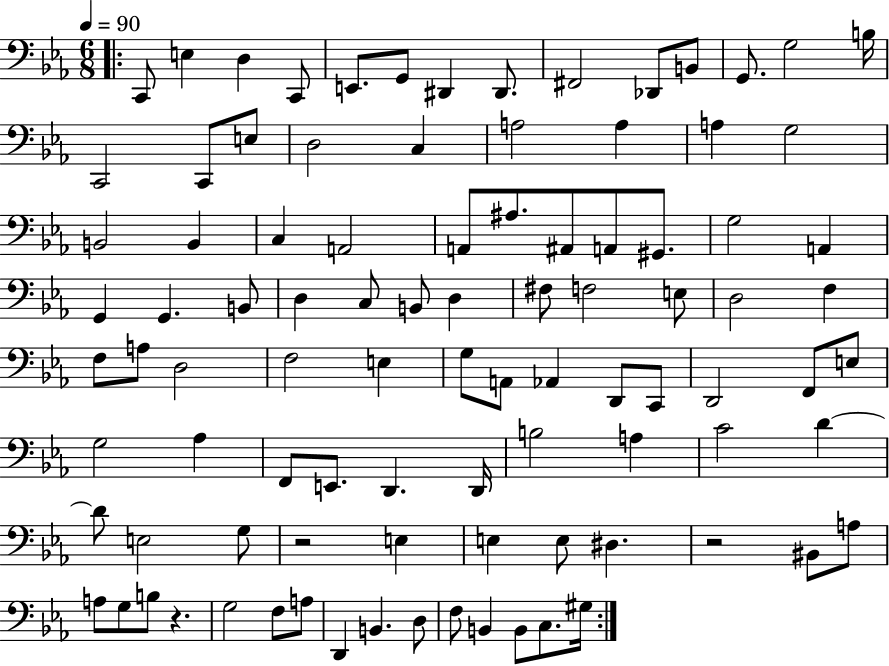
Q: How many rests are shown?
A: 3